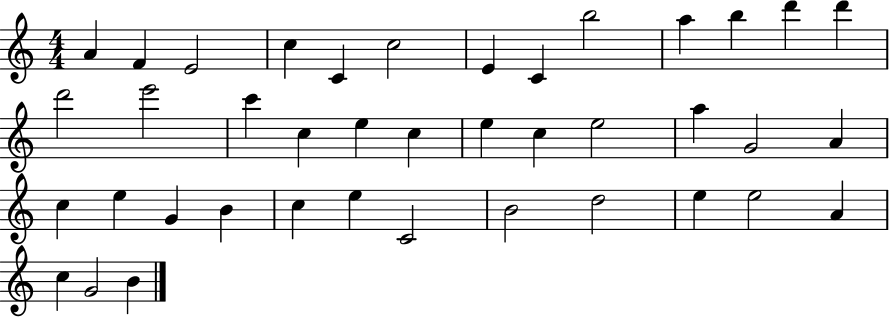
A4/q F4/q E4/h C5/q C4/q C5/h E4/q C4/q B5/h A5/q B5/q D6/q D6/q D6/h E6/h C6/q C5/q E5/q C5/q E5/q C5/q E5/h A5/q G4/h A4/q C5/q E5/q G4/q B4/q C5/q E5/q C4/h B4/h D5/h E5/q E5/h A4/q C5/q G4/h B4/q